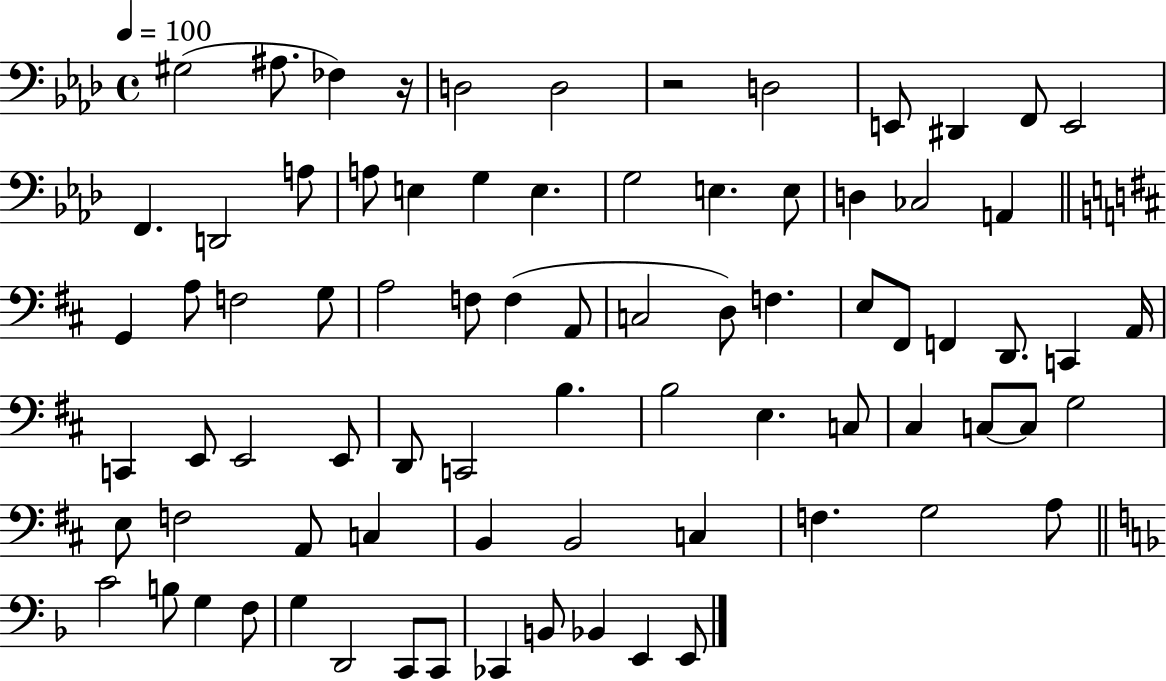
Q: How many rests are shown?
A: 2